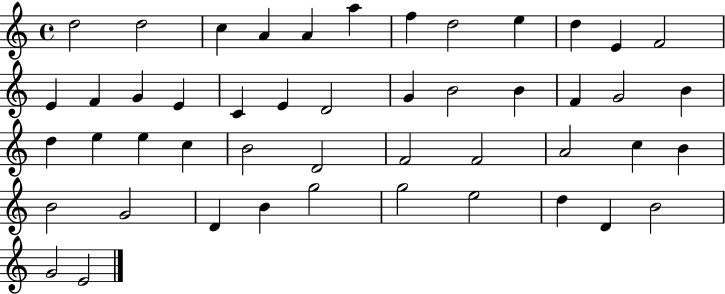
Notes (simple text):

D5/h D5/h C5/q A4/q A4/q A5/q F5/q D5/h E5/q D5/q E4/q F4/h E4/q F4/q G4/q E4/q C4/q E4/q D4/h G4/q B4/h B4/q F4/q G4/h B4/q D5/q E5/q E5/q C5/q B4/h D4/h F4/h F4/h A4/h C5/q B4/q B4/h G4/h D4/q B4/q G5/h G5/h E5/h D5/q D4/q B4/h G4/h E4/h